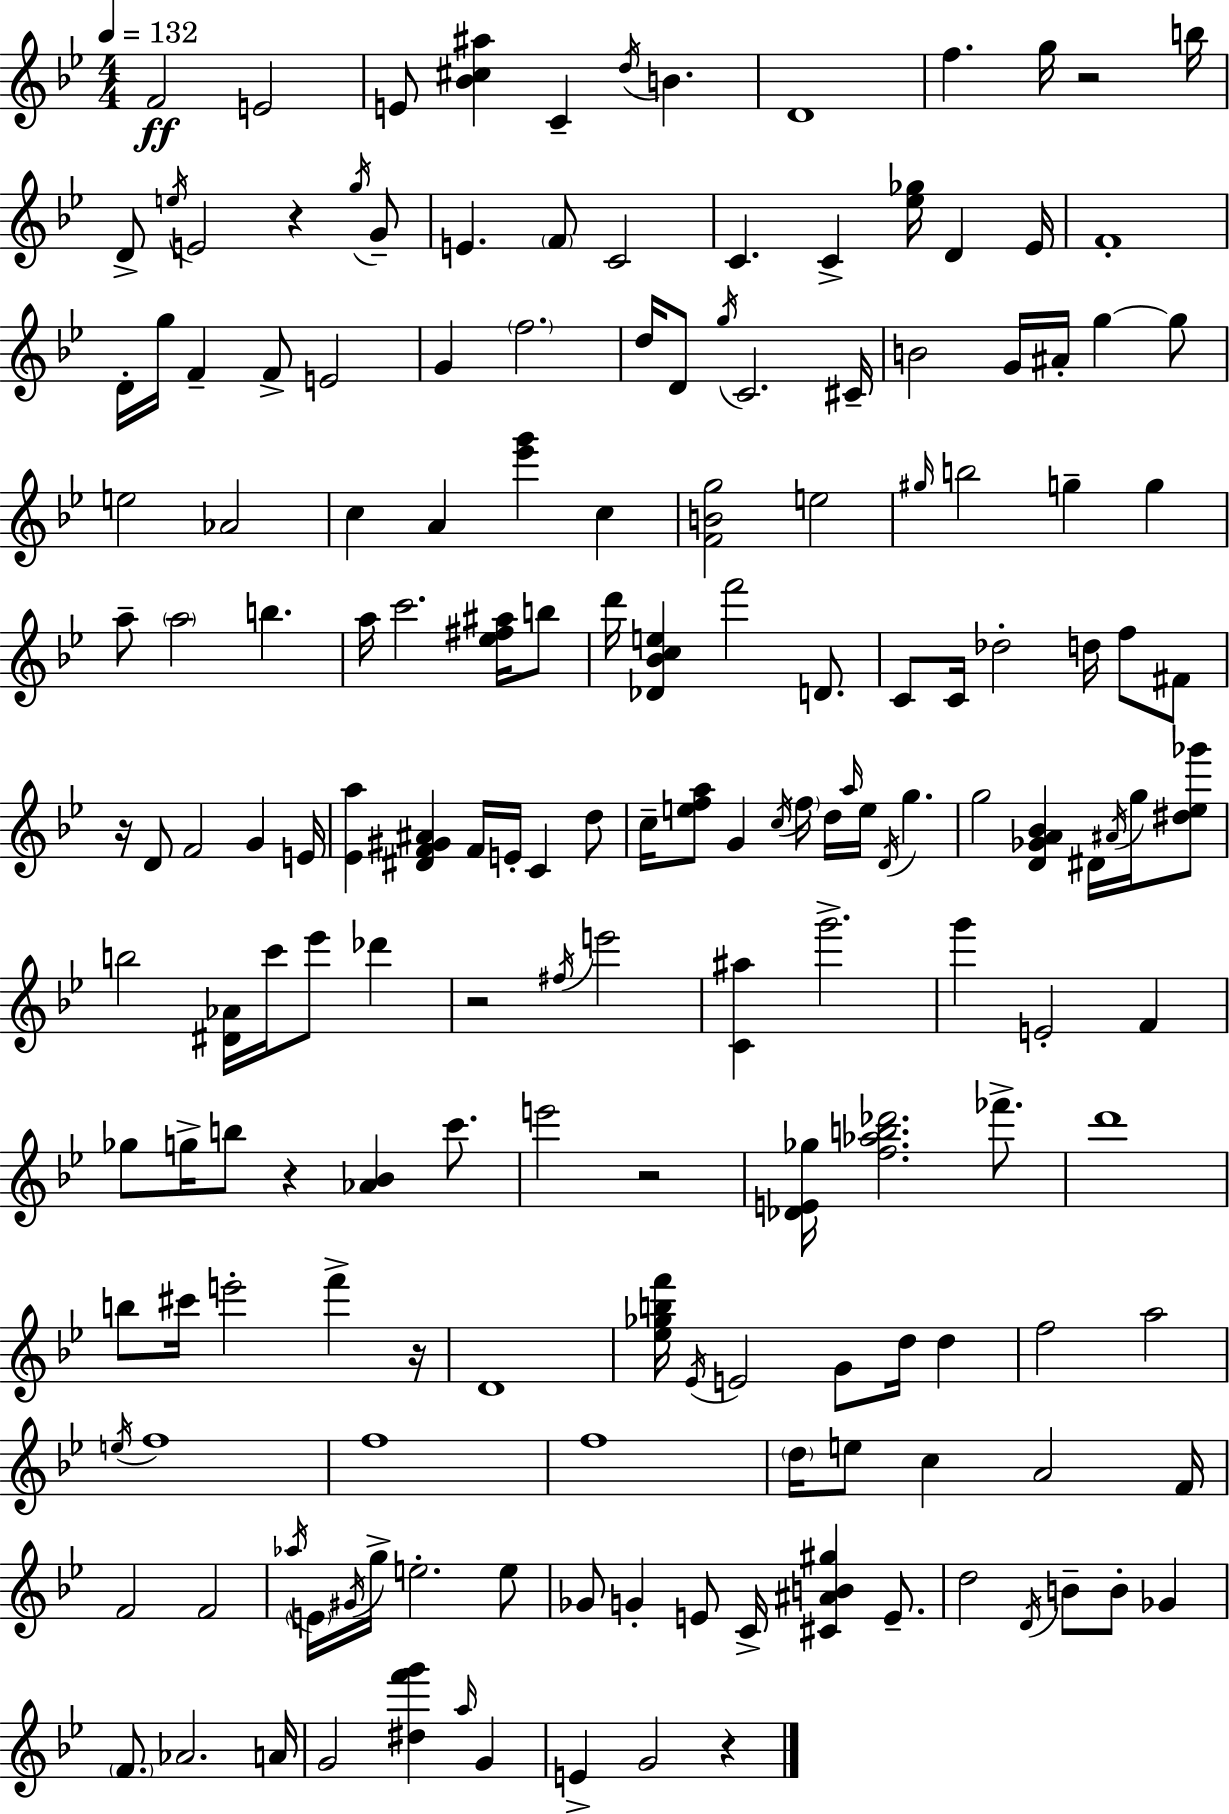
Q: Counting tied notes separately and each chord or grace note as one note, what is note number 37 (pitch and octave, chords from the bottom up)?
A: C#4